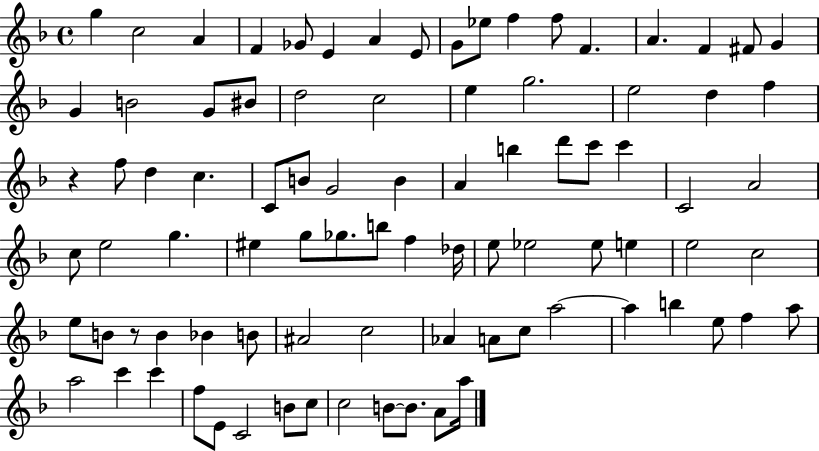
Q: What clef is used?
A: treble